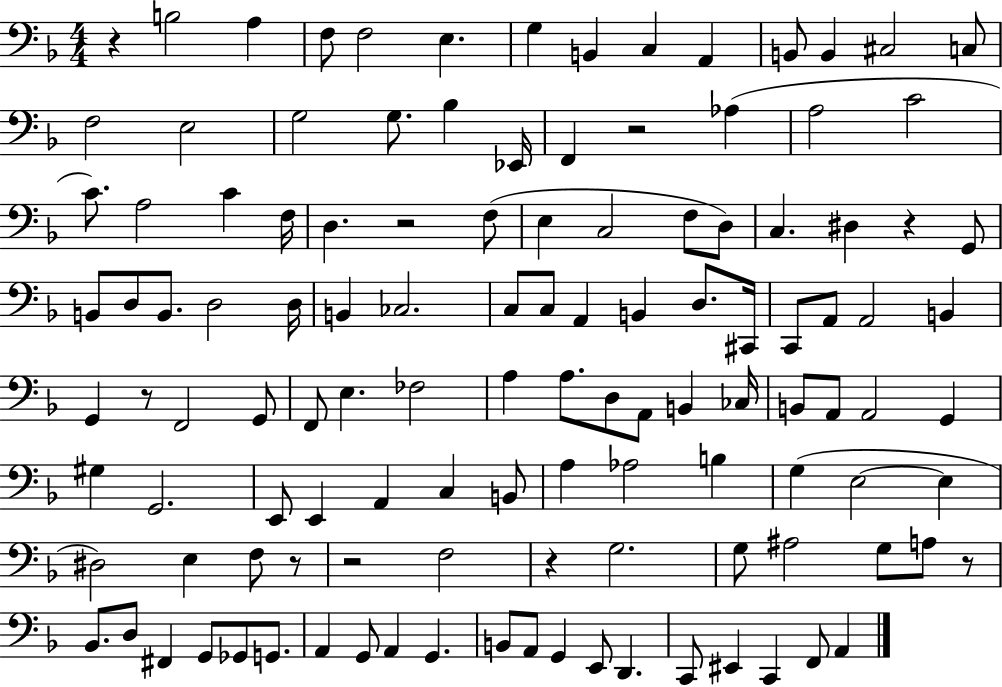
R/q B3/h A3/q F3/e F3/h E3/q. G3/q B2/q C3/q A2/q B2/e B2/q C#3/h C3/e F3/h E3/h G3/h G3/e. Bb3/q Eb2/s F2/q R/h Ab3/q A3/h C4/h C4/e. A3/h C4/q F3/s D3/q. R/h F3/e E3/q C3/h F3/e D3/e C3/q. D#3/q R/q G2/e B2/e D3/e B2/e. D3/h D3/s B2/q Cb3/h. C3/e C3/e A2/q B2/q D3/e. C#2/s C2/e A2/e A2/h B2/q G2/q R/e F2/h G2/e F2/e E3/q. Fb3/h A3/q A3/e. D3/e A2/e B2/q Cb3/s B2/e A2/e A2/h G2/q G#3/q G2/h. E2/e E2/q A2/q C3/q B2/e A3/q Ab3/h B3/q G3/q E3/h E3/q D#3/h E3/q F3/e R/e R/h F3/h R/q G3/h. G3/e A#3/h G3/e A3/e R/e Bb2/e. D3/e F#2/q G2/e Gb2/e G2/e. A2/q G2/e A2/q G2/q. B2/e A2/e G2/q E2/e D2/q. C2/e E#2/q C2/q F2/e A2/q